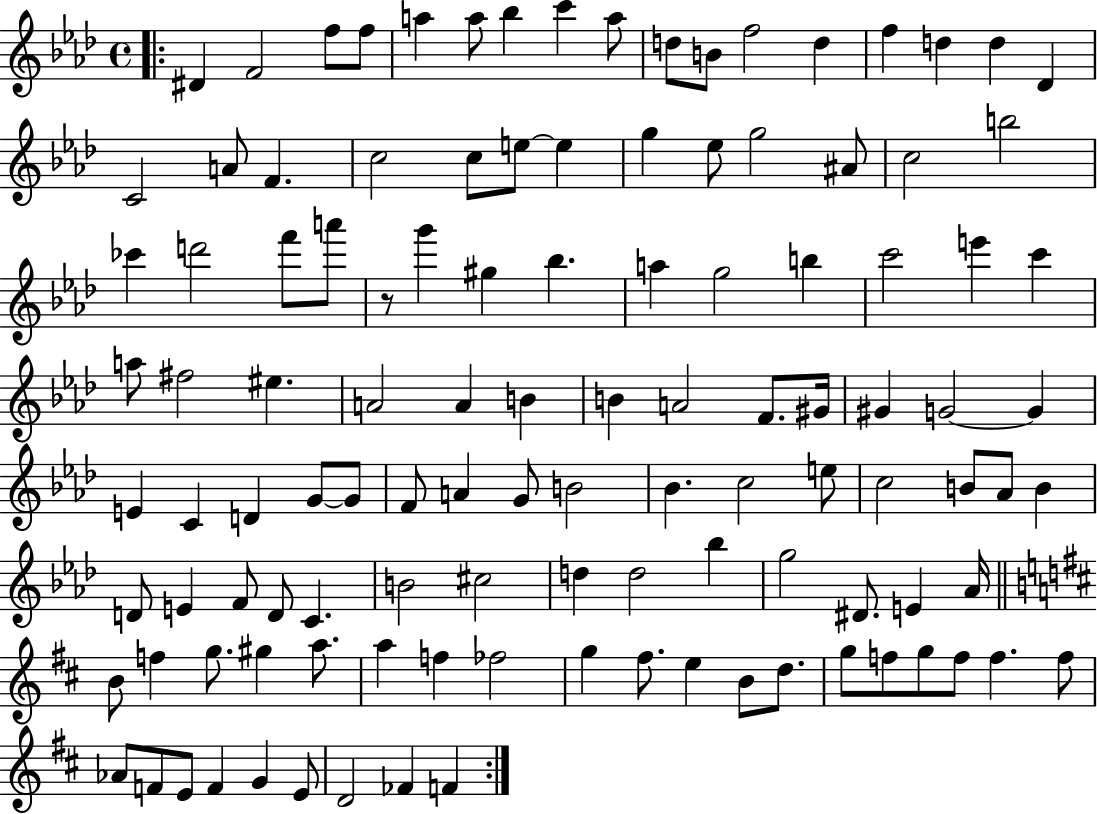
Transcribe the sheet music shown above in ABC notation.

X:1
T:
M:C
L:1/8
K:Ab
|: ^D2 F4 f f | =a2 =a b2 c'2 =a | =d =B f4 =d2 | f2 =d2 =d2 _D2 |
C4 =A F3 | c4 c =e- =e2 | g2 e g4 ^A | c4 =b4 |
_c'2 =d'4 f' =a' | z g'2 ^g2 b3 | =a2 g4 =b2 | c'4 =e'2 c'2 |
=a ^f4 ^e3 | =A4 =A2 =B2 | =B2 =A4 F3/2 ^G/2 | ^G2 =G4- =G2 |
=E2 C2 =D2 G- G | F =A2 G =B4 | B3 c4 =e | c4 =B A =B2 |
=D =E2 F =D C3 | =B4 ^c4 | =d2 =d4 b2 | g4 ^D3/2 =E2 A/2 ||
K:Bm
B =f2 g3/2 ^g2 a3/2 | a2 =f2 _f4 | g2 f3/2 e2 B d3/2 | g =f g =f =f3 =f |
_A =F E =F2 G2 E | D4 _F2 =F2 :|